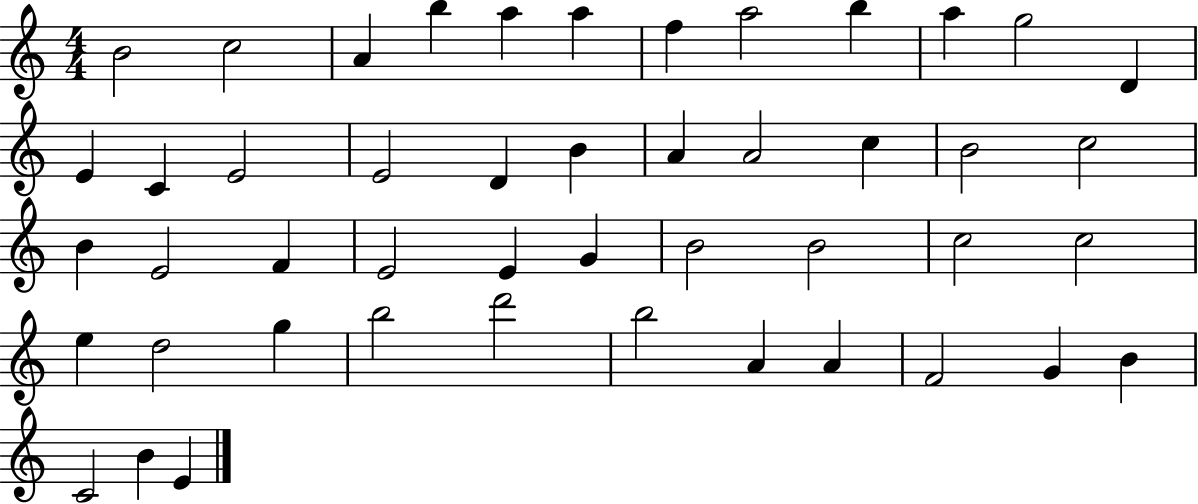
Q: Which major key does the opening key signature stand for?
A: C major